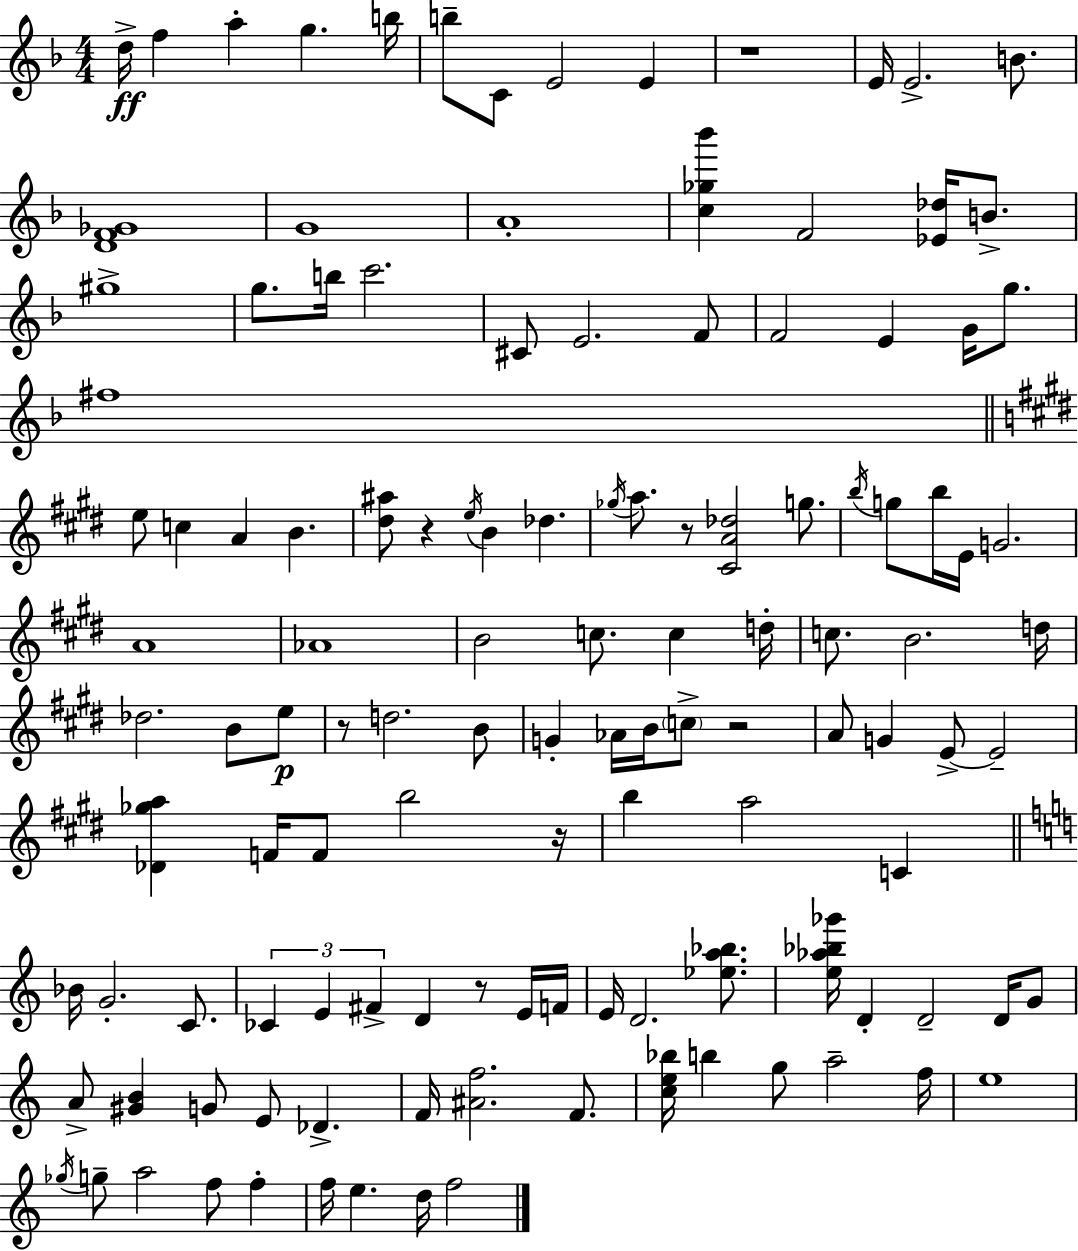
{
  \clef treble
  \numericTimeSignature
  \time 4/4
  \key d \minor
  d''16->\ff f''4 a''4-. g''4. b''16 | b''8-- c'8 e'2 e'4 | r1 | e'16 e'2.-> b'8. | \break <d' f' ges'>1 | g'1 | a'1-. | <c'' ges'' bes'''>4 f'2 <ees' des''>16 b'8.-> | \break gis''1-> | g''8. b''16 c'''2. | cis'8 e'2. f'8 | f'2 e'4 g'16 g''8. | \break fis''1 | \bar "||" \break \key e \major e''8 c''4 a'4 b'4. | <dis'' ais''>8 r4 \acciaccatura { e''16 } b'4 des''4. | \acciaccatura { ges''16 } a''8. r8 <cis' a' des''>2 g''8. | \acciaccatura { b''16 } g''8 b''16 e'16 g'2. | \break a'1 | aes'1 | b'2 c''8. c''4 d''16-. | c''8. b'2. d''16 | \break des''2. b'8 e''8\p | r8 d''2. b'8 | g'4-. aes'16 b'16 \parenthesize c''8-> r2 | a'8 g'4 e'8->~ e'2-- | \break <des' ges'' a''>4 f'16 f'8 b''2 r16 | b''4 a''2 c'4 | \bar "||" \break \key c \major bes'16 g'2.-. c'8. | \tuplet 3/2 { ces'4 e'4 fis'4-> } d'4 r8 e'16 f'16 | e'16 d'2. <ees'' a'' bes''>8. | <e'' aes'' bes'' ges'''>16 d'4-. d'2-- d'16 g'8 | \break a'8-> <gis' b'>4 g'8 e'8 des'4.-> | f'16 <ais' f''>2. f'8. | <c'' e'' bes''>16 b''4 g''8 a''2-- f''16 | e''1 | \break \acciaccatura { ges''16 } g''8-- a''2 f''8 f''4-. | f''16 e''4. d''16 f''2 | \bar "|."
}